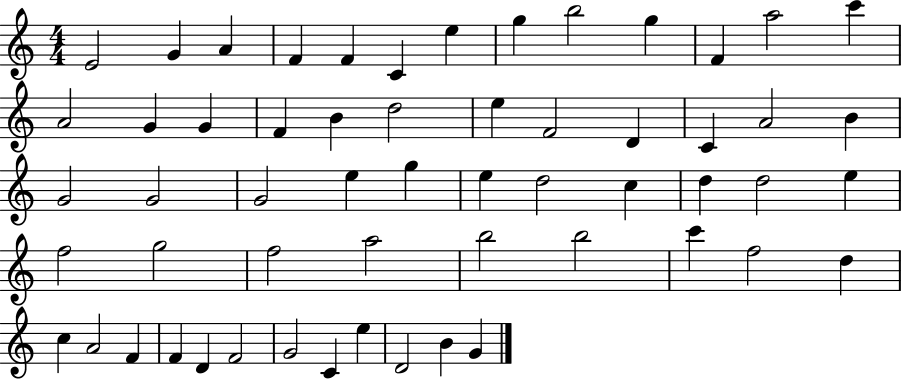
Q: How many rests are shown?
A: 0